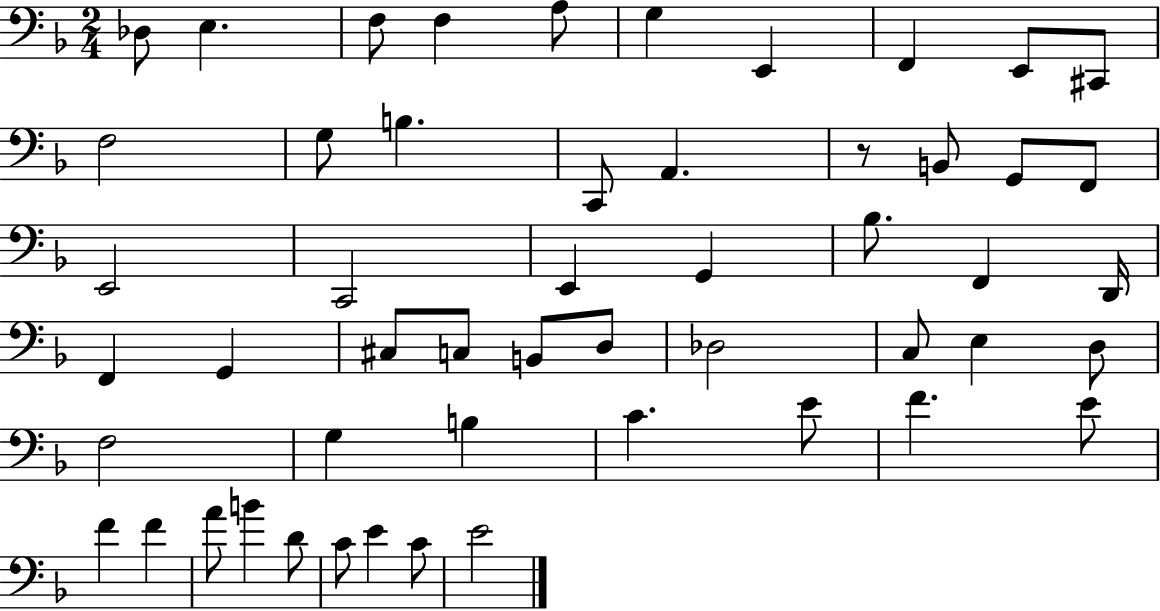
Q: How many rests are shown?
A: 1